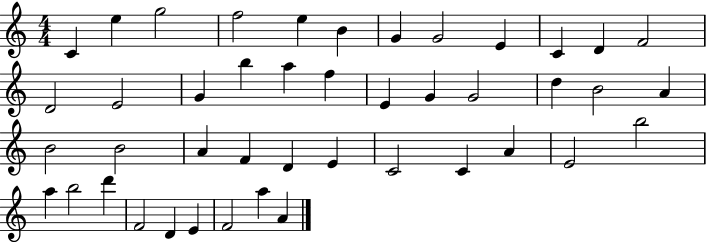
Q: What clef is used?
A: treble